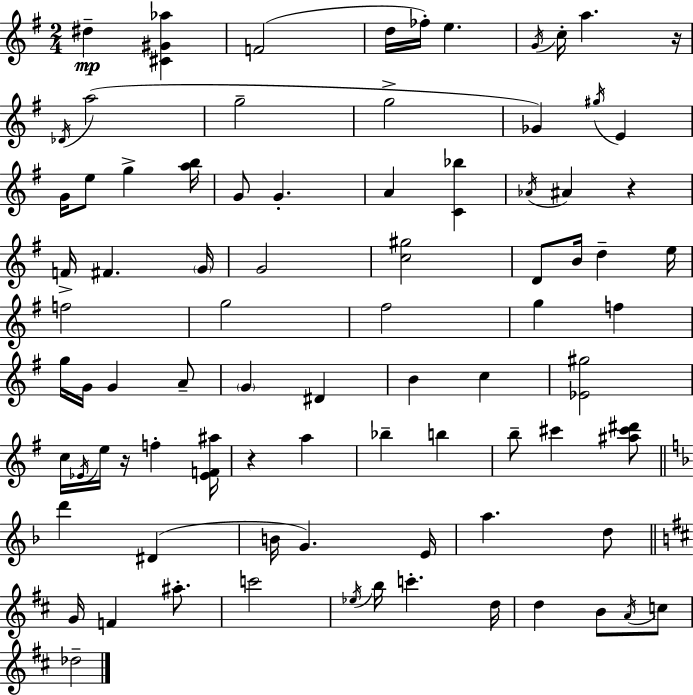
{
  \clef treble
  \numericTimeSignature
  \time 2/4
  \key e \minor
  dis''4--\mp <cis' gis' aes''>4 | f'2( | d''16 fes''16-.) e''4. | \acciaccatura { g'16 } c''16-. a''4. r16 | \break \acciaccatura { des'16 }( a''2 | g''2-- | g''2-> | ges'4) \acciaccatura { gis''16 } e'4 | \break g'16 e''8 g''4-> <a'' b''>16 | g'8 g'4.-. | a'4 <c' bes''>4 | \acciaccatura { aes'16 } ais'4 r4 | \break f'16-> fis'4. \parenthesize g'16 | g'2 | <c'' gis''>2 | d'8 b'16 d''4-- e''16 | \break f''2 | g''2 | fis''2 | g''4 f''4 | \break g''16 g'16 g'4 a'8-- | \parenthesize g'4 dis'4 | b'4 c''4 | <ees' gis''>2 | \break c''16 \acciaccatura { ees'16 } e''16 r16 f''4-. <ees' f' ais''>16 | r4 a''4 | bes''4-- b''4 | b''8-- cis'''4 <ais'' cis''' dis'''>8 | \break \bar "||" \break \key d \minor d'''4 dis'4( | b'16 g'4.) e'16 | a''4. d''8 | \bar "||" \break \key d \major g'16 f'4 ais''8.-. | c'''2 | \acciaccatura { ees''16 } b''16 c'''4.-. d''16 | d''4 b'8 \acciaccatura { a'16 } c''8 | \break des''2-- | \bar "|."
}